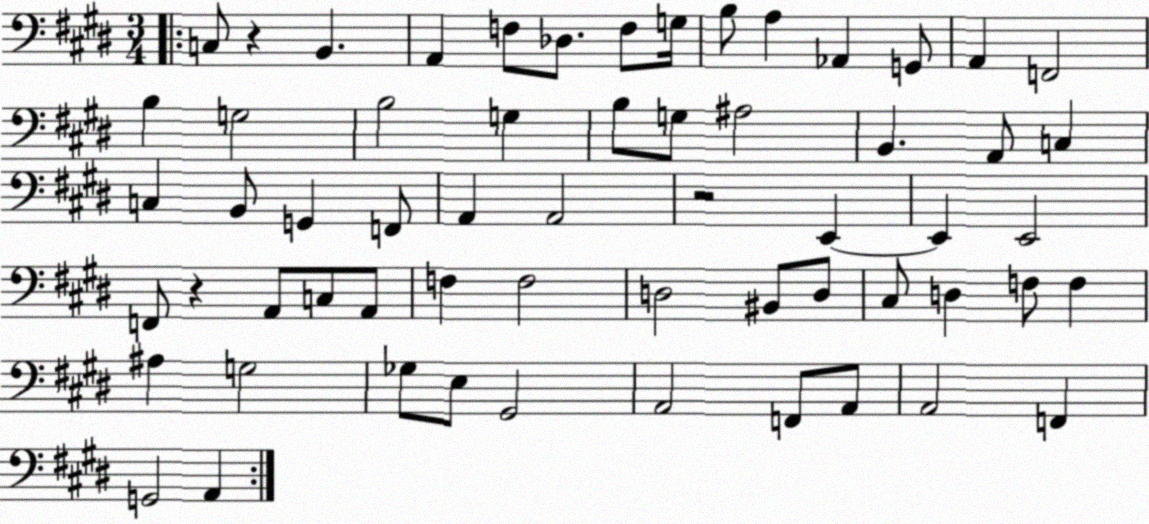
X:1
T:
M:3/4
L:1/8
K:E clef=bass
|: =C, z2 B,,3 | A,,2 =F, _D,3/2 =F, =G,/2 | B, A,2 _A,,2 =G,, | A,,2 =F,,4 |
B,2 =G,4 | B,4 =G,2 | B, =G, ^A,4 | B,,3 A,, =C,2 |
=C,2 B,, =G,,2 =F,, | A,,2 A,,4 | z4 E,,2- | E,,2 E,,4 |
=F,, z2 A,, =C, A,, | =F,2 =F,4 | =D,4 ^B,, =D, | C, =D,2 =F, =F,2 |
^A,2 =G,4 | _G, E, ^G,,4 | A,,4 =F,, A,, | A,,4 =F,,2 |
=G,,4 A,,2 :|